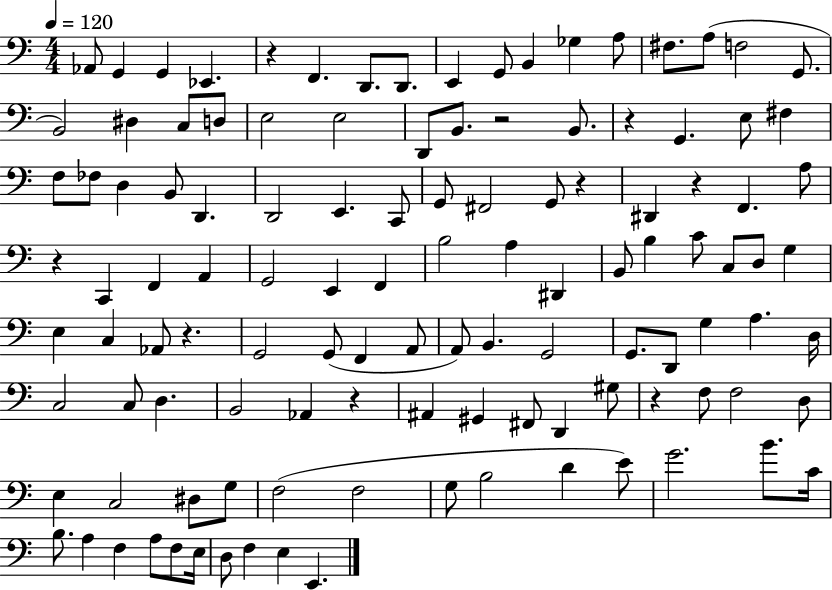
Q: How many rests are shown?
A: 9